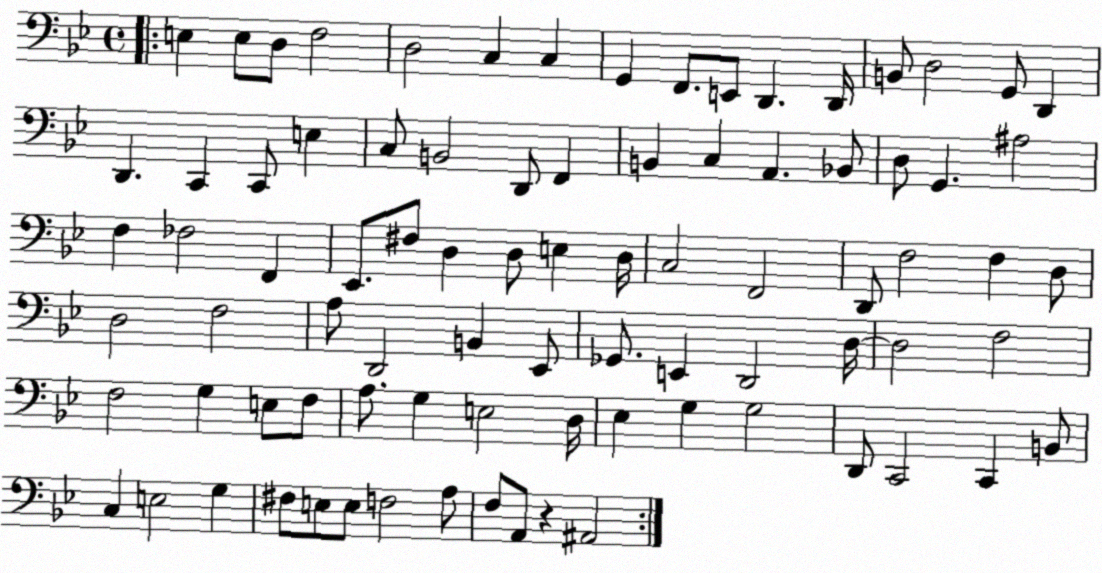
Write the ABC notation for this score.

X:1
T:
M:C
L:1/8
K:Bb clef=bass
|: =E,2 =E, D, F,4 | D,4 C,2 C,2 | G,,2 F,,3/2 =E,, D,,3 D,,/2 | =B,, D,4 G,, D,,2 |
D,,3 C,,2 C,, =E,2 | C, =B,,4 D,, F,,2 | =B,,2 C,2 A,,3 _B,, | D, G,,3 ^A,4 |
F,2 _F,4 =F,,2 | E,,3/2 ^F, D,2 D, =E,2 D,/2 | C,4 F,,4 | D,, F,4 F,2 D, |
D,4 F,4 | A, D,,4 =B,,2 E,, | _G,,3/2 =E,,2 D,,4 D,/2- | D,4 F,4 |
F,4 G,2 =E, F, | A,3/2 G,2 =E,4 D,/2 | E,2 G,2 G,4 | D,, C,,4 C,,2 =B,, |
C,2 =E,4 G,2 | ^F, =E, =E, =F,4 A, | F, A,, z2 ^A,,4 :|